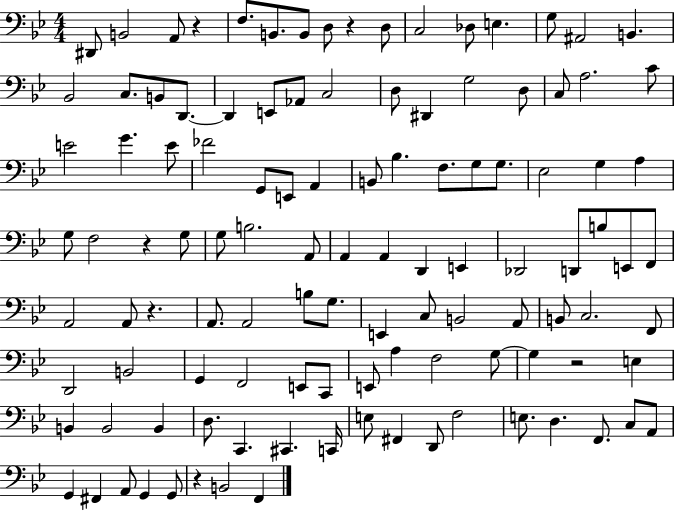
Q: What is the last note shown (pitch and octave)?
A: F2